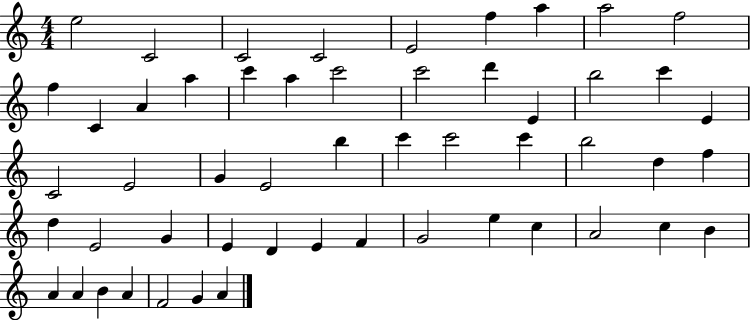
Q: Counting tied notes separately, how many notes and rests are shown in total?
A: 53